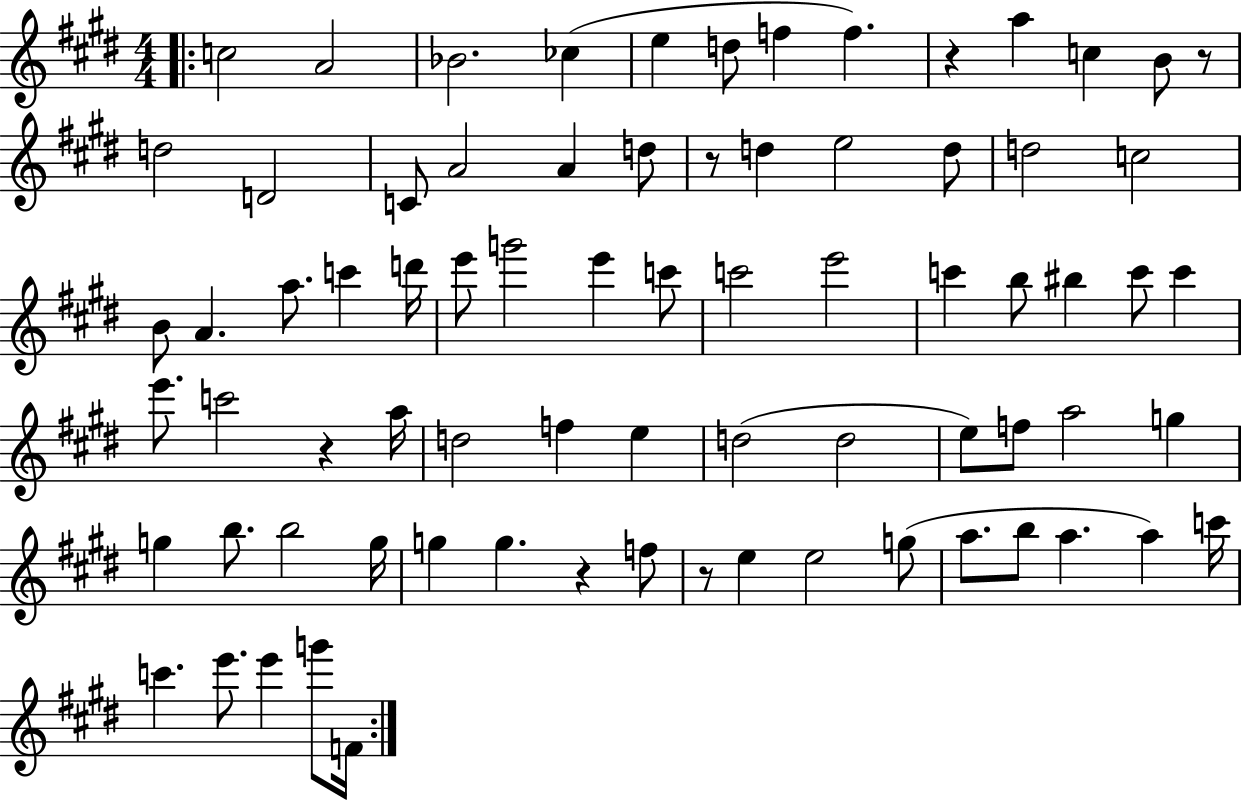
C5/h A4/h Bb4/h. Cb5/q E5/q D5/e F5/q F5/q. R/q A5/q C5/q B4/e R/e D5/h D4/h C4/e A4/h A4/q D5/e R/e D5/q E5/h D5/e D5/h C5/h B4/e A4/q. A5/e. C6/q D6/s E6/e G6/h E6/q C6/e C6/h E6/h C6/q B5/e B#5/q C6/e C6/q E6/e. C6/h R/q A5/s D5/h F5/q E5/q D5/h D5/h E5/e F5/e A5/h G5/q G5/q B5/e. B5/h G5/s G5/q G5/q. R/q F5/e R/e E5/q E5/h G5/e A5/e. B5/e A5/q. A5/q C6/s C6/q. E6/e. E6/q G6/e F4/s